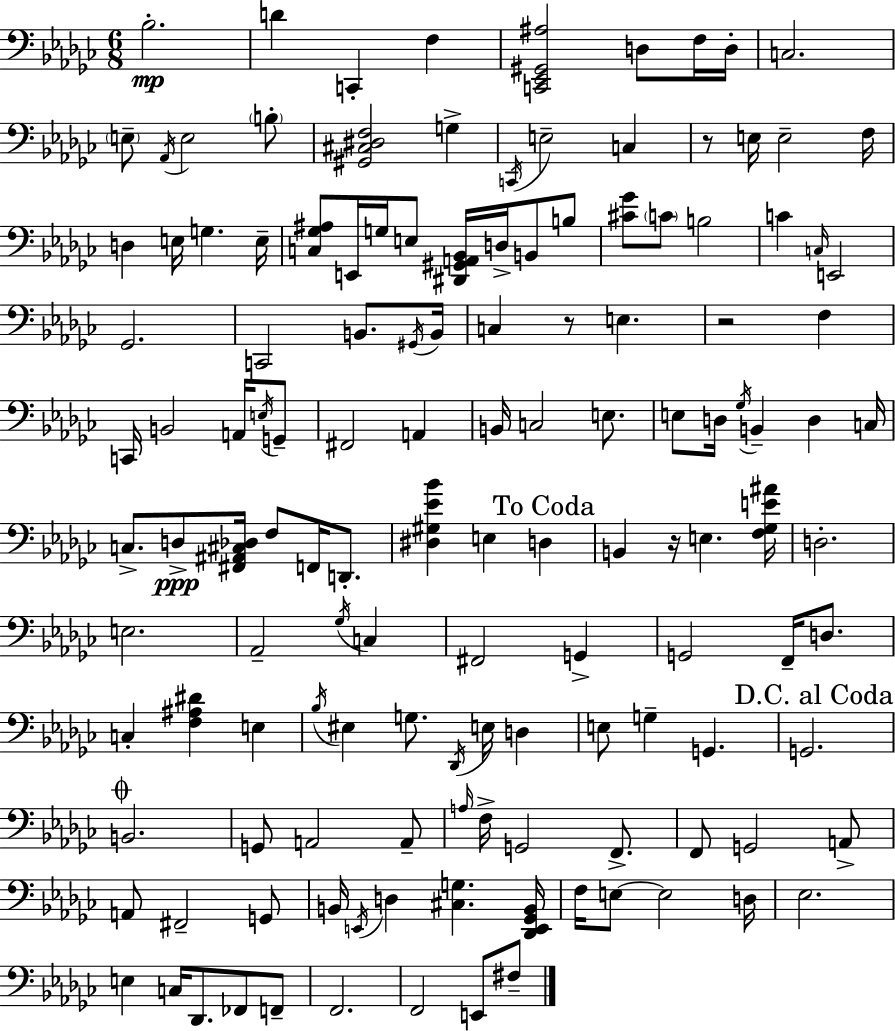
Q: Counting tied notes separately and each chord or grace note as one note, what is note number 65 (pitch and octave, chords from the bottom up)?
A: D3